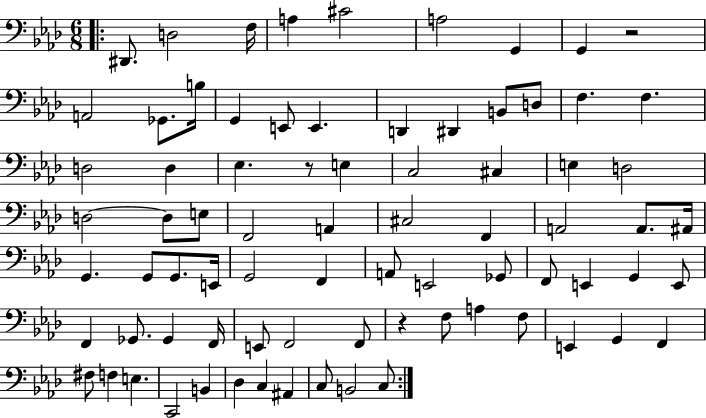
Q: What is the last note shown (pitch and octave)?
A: C3